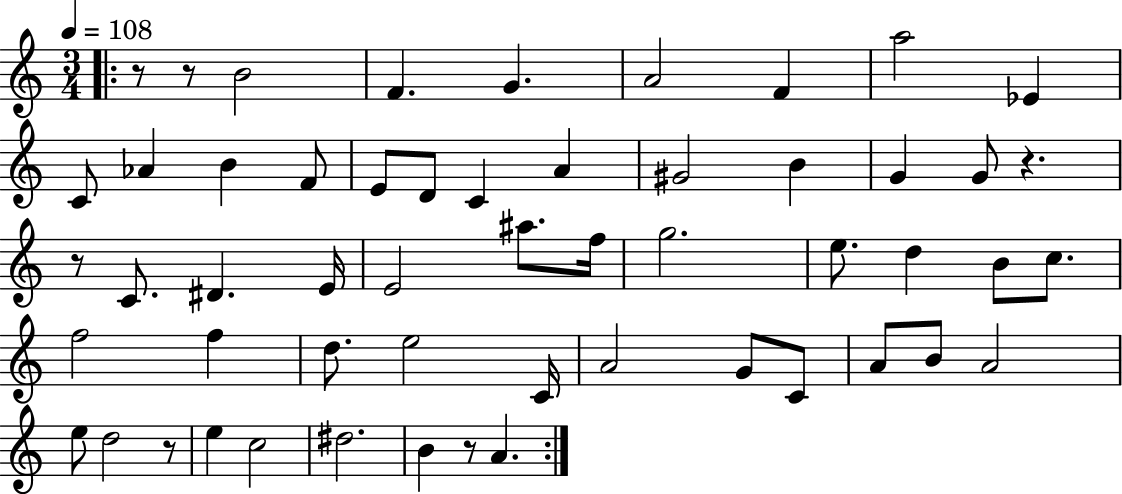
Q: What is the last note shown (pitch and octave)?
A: A4